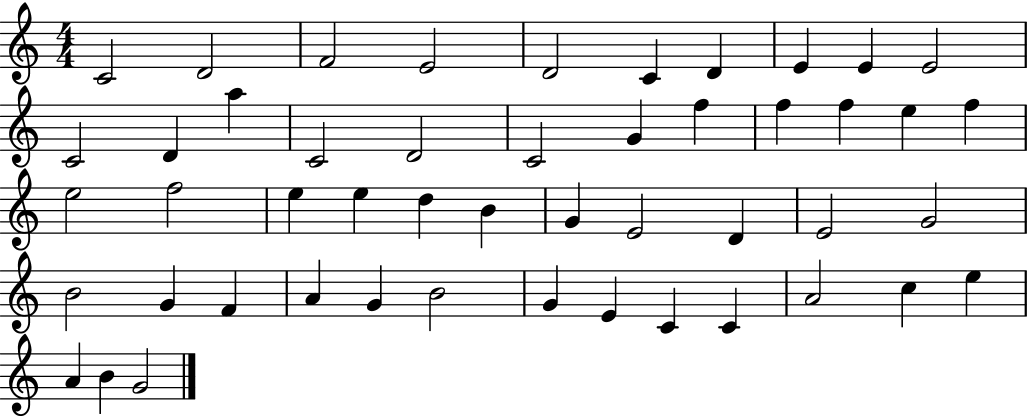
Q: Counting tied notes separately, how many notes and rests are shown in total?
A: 49